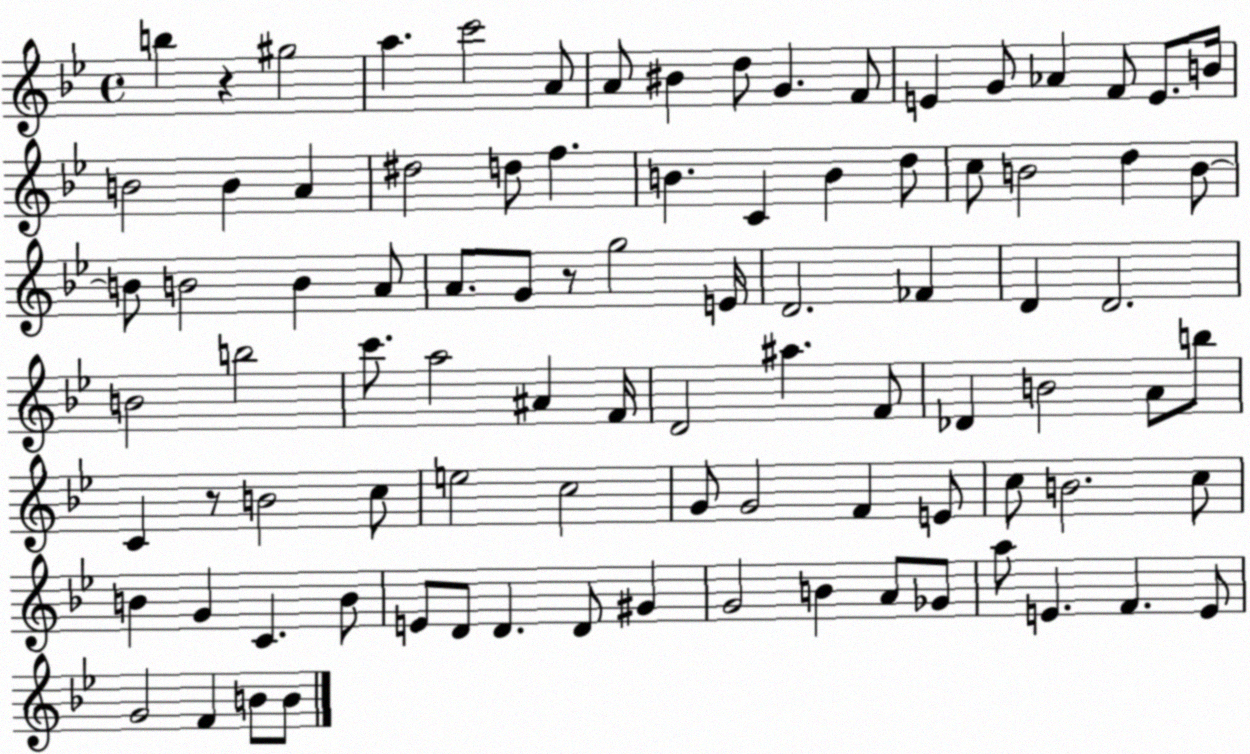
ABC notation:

X:1
T:
M:C
L:1/8
K:Bb
=b2 z2 ^g4 | a3 c'4 A | A ^B2 d G3 F | =E2 G _A2 F =E3/2 =B/2 |
=B4 =B2 A2 | ^d4 =d f3 | =B3 C2 =B2 d | c =B4 d2 =B- |
=B =B4 =B2 A | A3/2 G z g4 =E/2 | D6 _F2 | D2 D6 |
=B4 =b4 | c'3/2 a4 ^A2 F/2 | D4 ^a3 F | _D2 =B4 A =b |
C2 z =B4 c | =e4 c4 | G G4 F2 =E | c =B6 c |
=B2 G2 C3 =B | =E D D3 D ^G2 | G4 =B2 A _G | a =E3 F3 =E |
G4 F2 =B =B |]